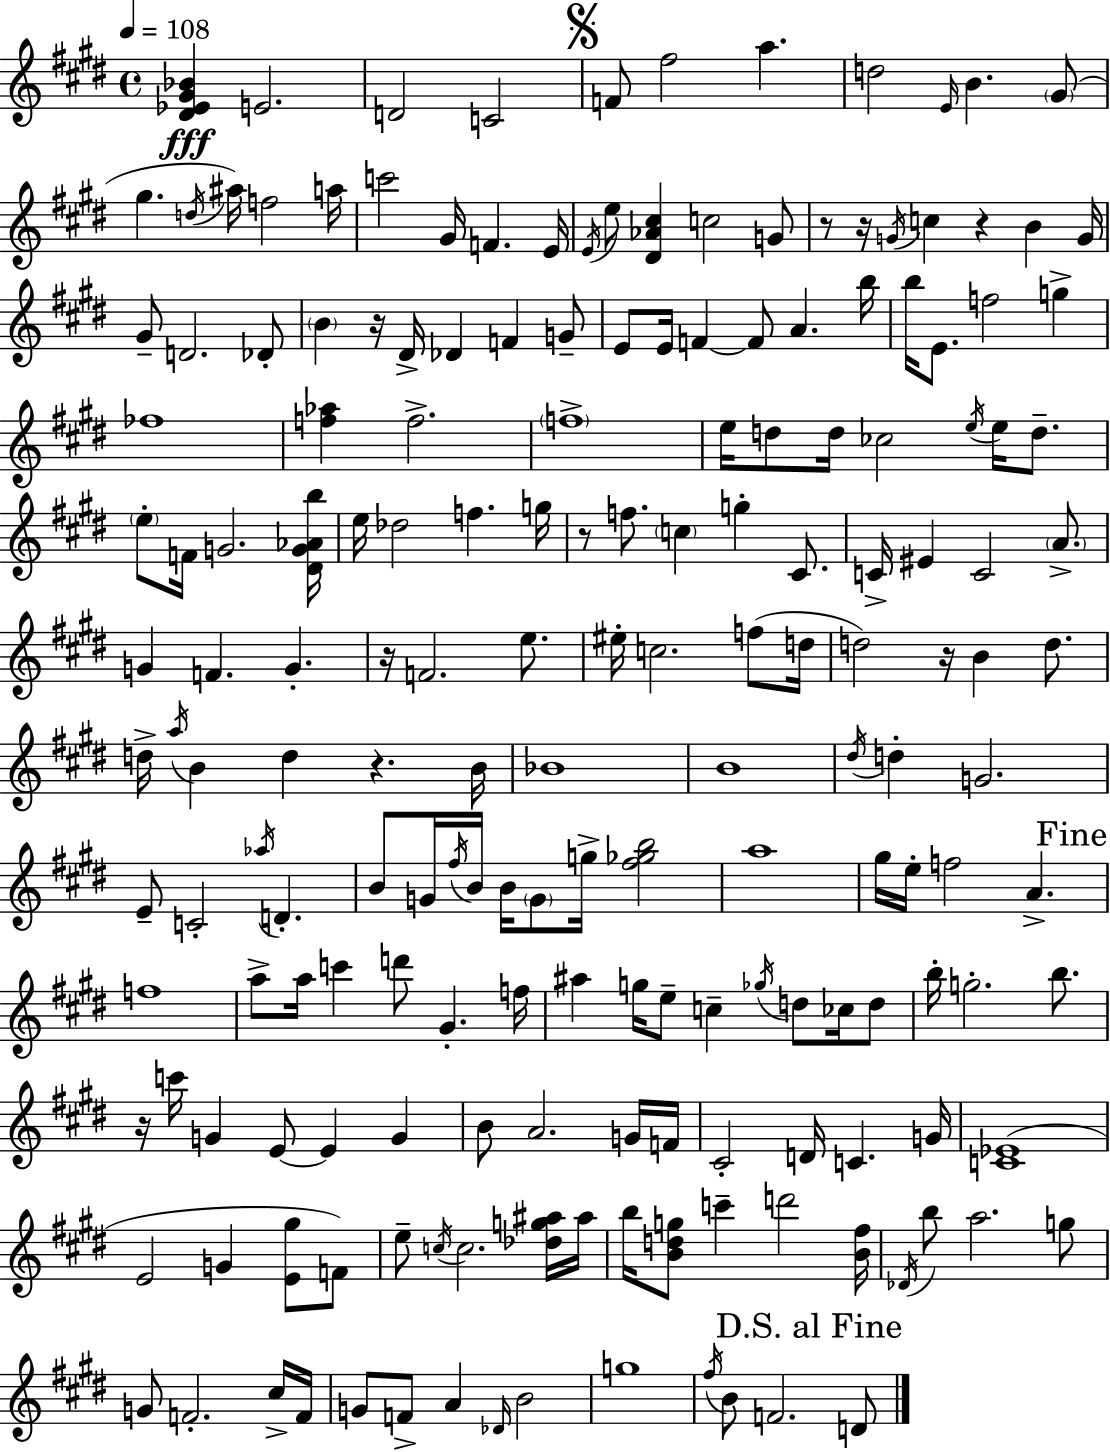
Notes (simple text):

[D#4,Eb4,G#4,Bb4]/q E4/h. D4/h C4/h F4/e F#5/h A5/q. D5/h {E4/s} B4/q. G#4/e G#5/q. {D5/s} A#5/s F5/h A5/s C6/h G#4/s F4/q. E4/s {E4/s} E5/e [D#4,Ab4,C#5]/q C5/h G4/e R/e R/s {G4/s} C5/q R/q B4/q G4/s G#4/e D4/h. Db4/e B4/q R/s D#4/s Db4/q F4/q G4/e E4/e E4/s F4/q F4/e A4/q. B5/s B5/s E4/e. F5/h G5/q Fb5/w [F5,Ab5]/q F5/h. F5/w E5/s D5/e D5/s Cb5/h {E5/s} E5/s D5/e. E5/e F4/s G4/h. [D#4,G4,Ab4,B5]/s E5/s Db5/h F5/q. G5/s R/e F5/e. C5/q G5/q C#4/e. C4/s E#4/q C4/h A4/e. G4/q F4/q. G4/q. R/s F4/h. E5/e. E#5/s C5/h. F5/e D5/s D5/h R/s B4/q D5/e. D5/s {A5/s} B4/q D5/q R/q. B4/s Bb4/w B4/w {D#5/s} D5/q G4/h. E4/e C4/h {Ab5/s} D4/q. B4/e G4/s {F#5/s} B4/s B4/s G4/e G5/s [F#5,Gb5,B5]/h A5/w G#5/s E5/s F5/h A4/q. F5/w A5/e A5/s C6/q D6/e G#4/q. F5/s A#5/q G5/s E5/e C5/q {Gb5/s} D5/e Cb5/s D5/e B5/s G5/h. B5/e. R/s C6/s G4/q E4/e E4/q G4/q B4/e A4/h. G4/s F4/s C#4/h D4/s C4/q. G4/s [C4,Eb4]/w E4/h G4/q [E4,G#5]/e F4/e E5/e {C5/s} C5/h. [Db5,G5,A#5]/s A#5/s B5/s [B4,D5,G5]/e C6/q D6/h [B4,F#5]/s {Db4/s} B5/e A5/h. G5/e G4/e F4/h. C#5/s F4/s G4/e F4/e A4/q {Db4/s} B4/h G5/w {F#5/s} B4/e F4/h. D4/e